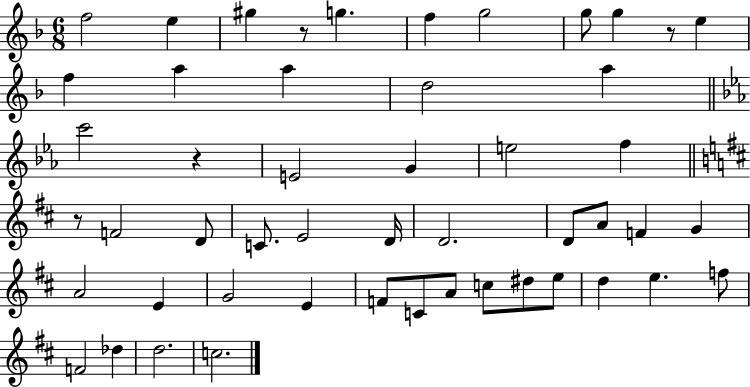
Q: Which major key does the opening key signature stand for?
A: F major